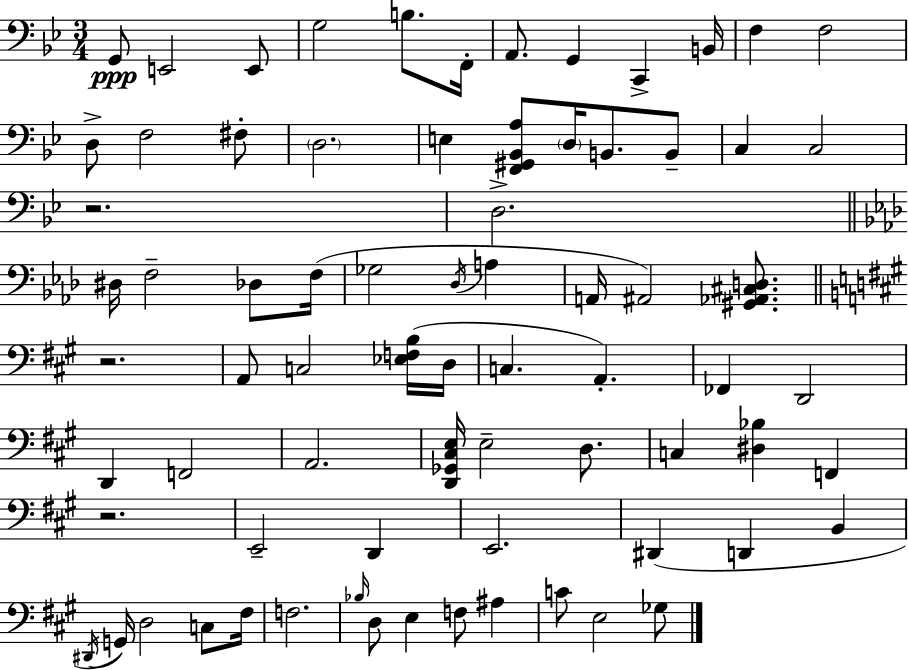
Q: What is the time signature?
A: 3/4